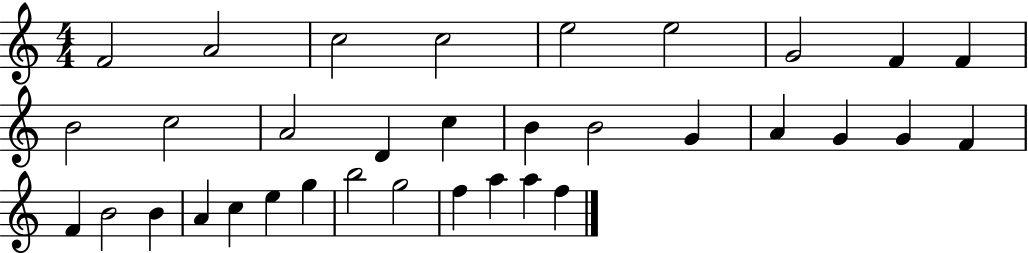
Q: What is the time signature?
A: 4/4